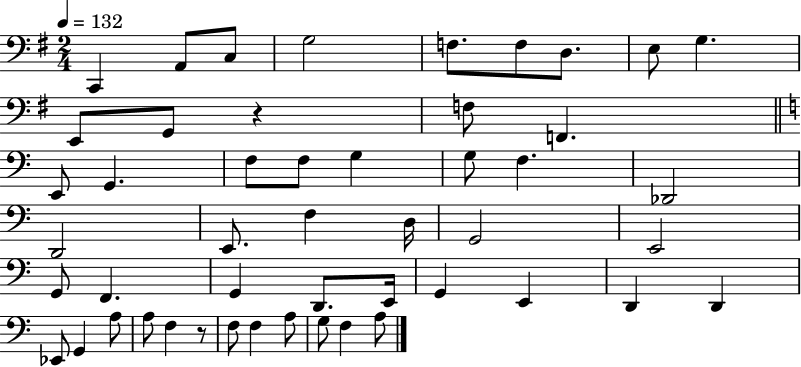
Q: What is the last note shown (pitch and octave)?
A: A3